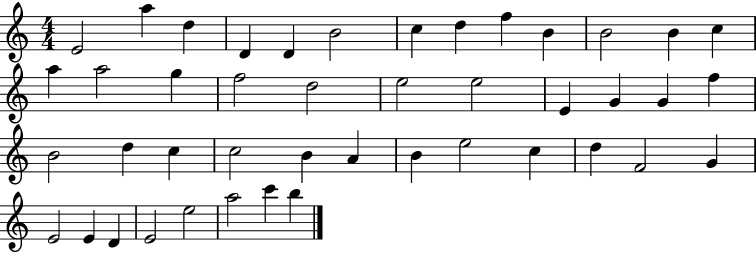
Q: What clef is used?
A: treble